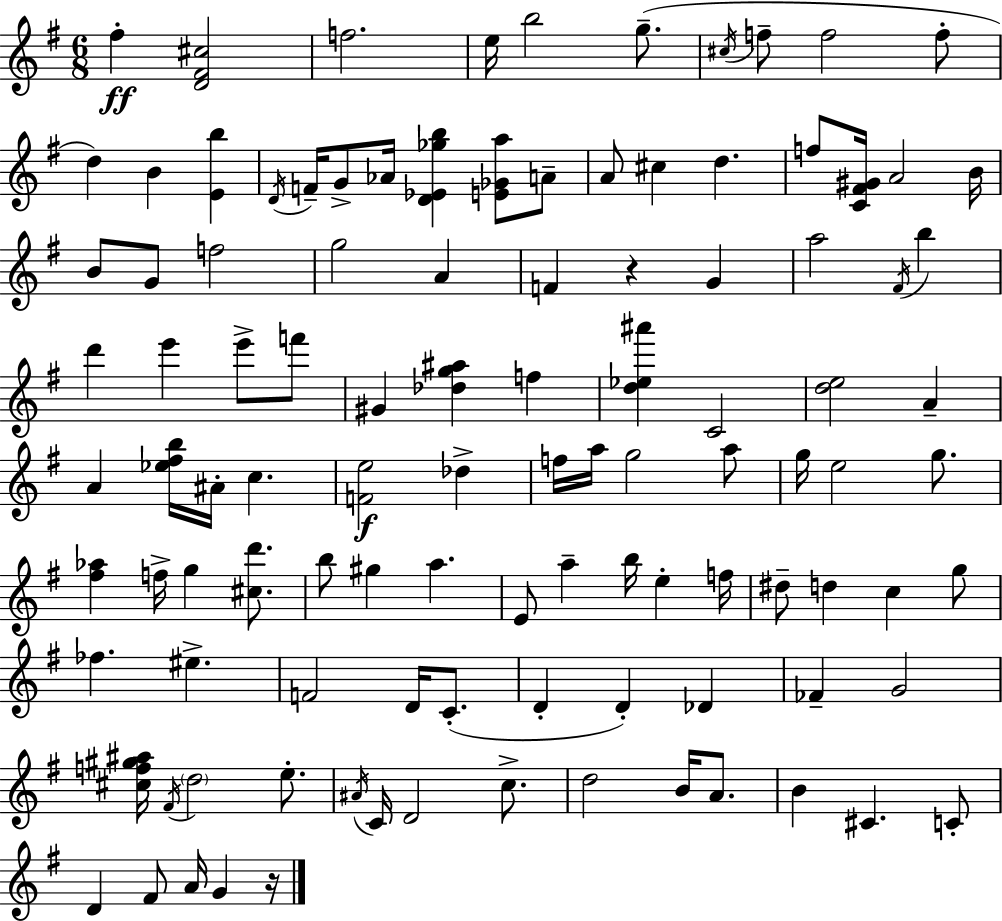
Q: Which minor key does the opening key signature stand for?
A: E minor